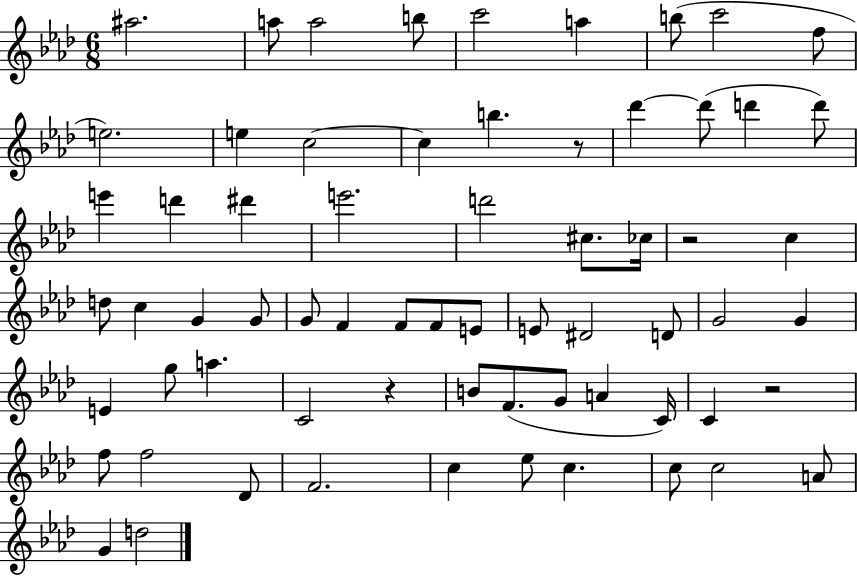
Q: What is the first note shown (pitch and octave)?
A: A#5